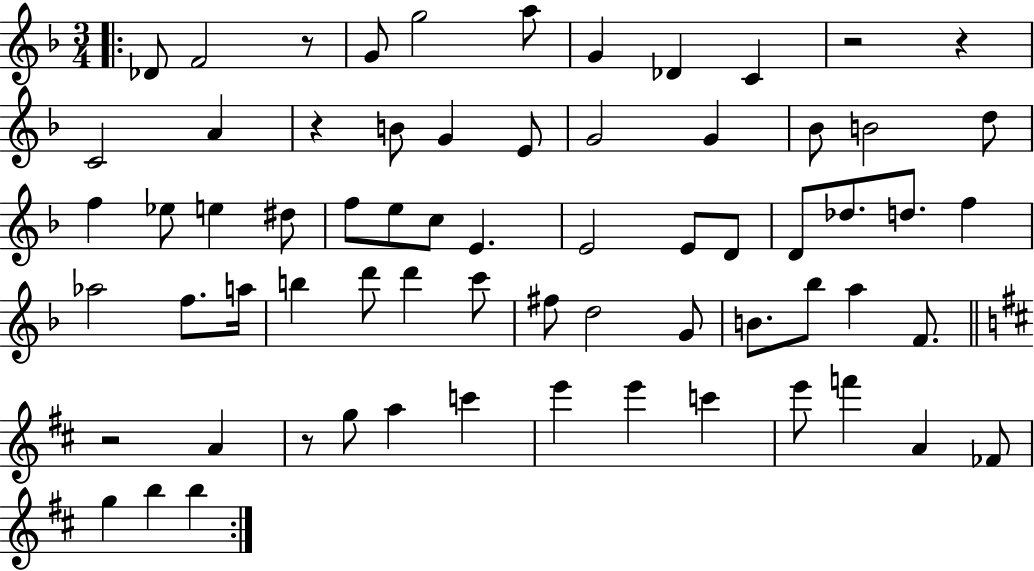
Db4/e F4/h R/e G4/e G5/h A5/e G4/q Db4/q C4/q R/h R/q C4/h A4/q R/q B4/e G4/q E4/e G4/h G4/q Bb4/e B4/h D5/e F5/q Eb5/e E5/q D#5/e F5/e E5/e C5/e E4/q. E4/h E4/e D4/e D4/e Db5/e. D5/e. F5/q Ab5/h F5/e. A5/s B5/q D6/e D6/q C6/e F#5/e D5/h G4/e B4/e. Bb5/e A5/q F4/e. R/h A4/q R/e G5/e A5/q C6/q E6/q E6/q C6/q E6/e F6/q A4/q Fb4/e G5/q B5/q B5/q